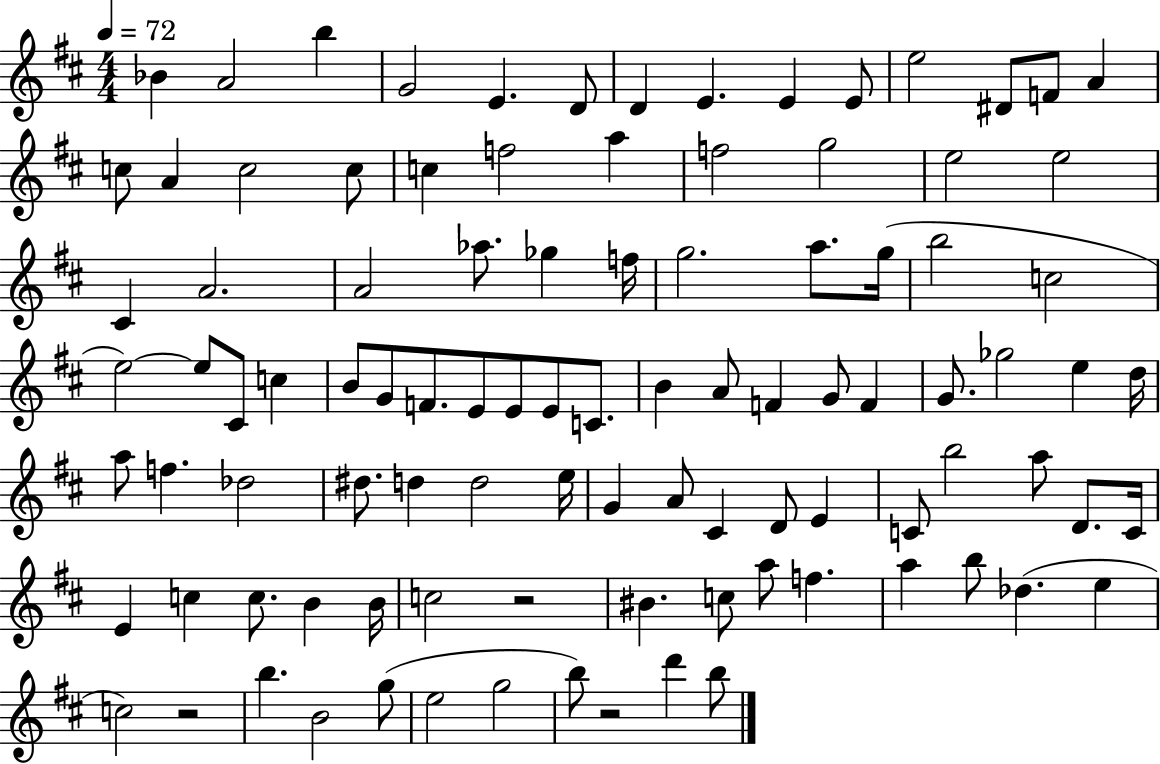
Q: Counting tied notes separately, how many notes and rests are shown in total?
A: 99